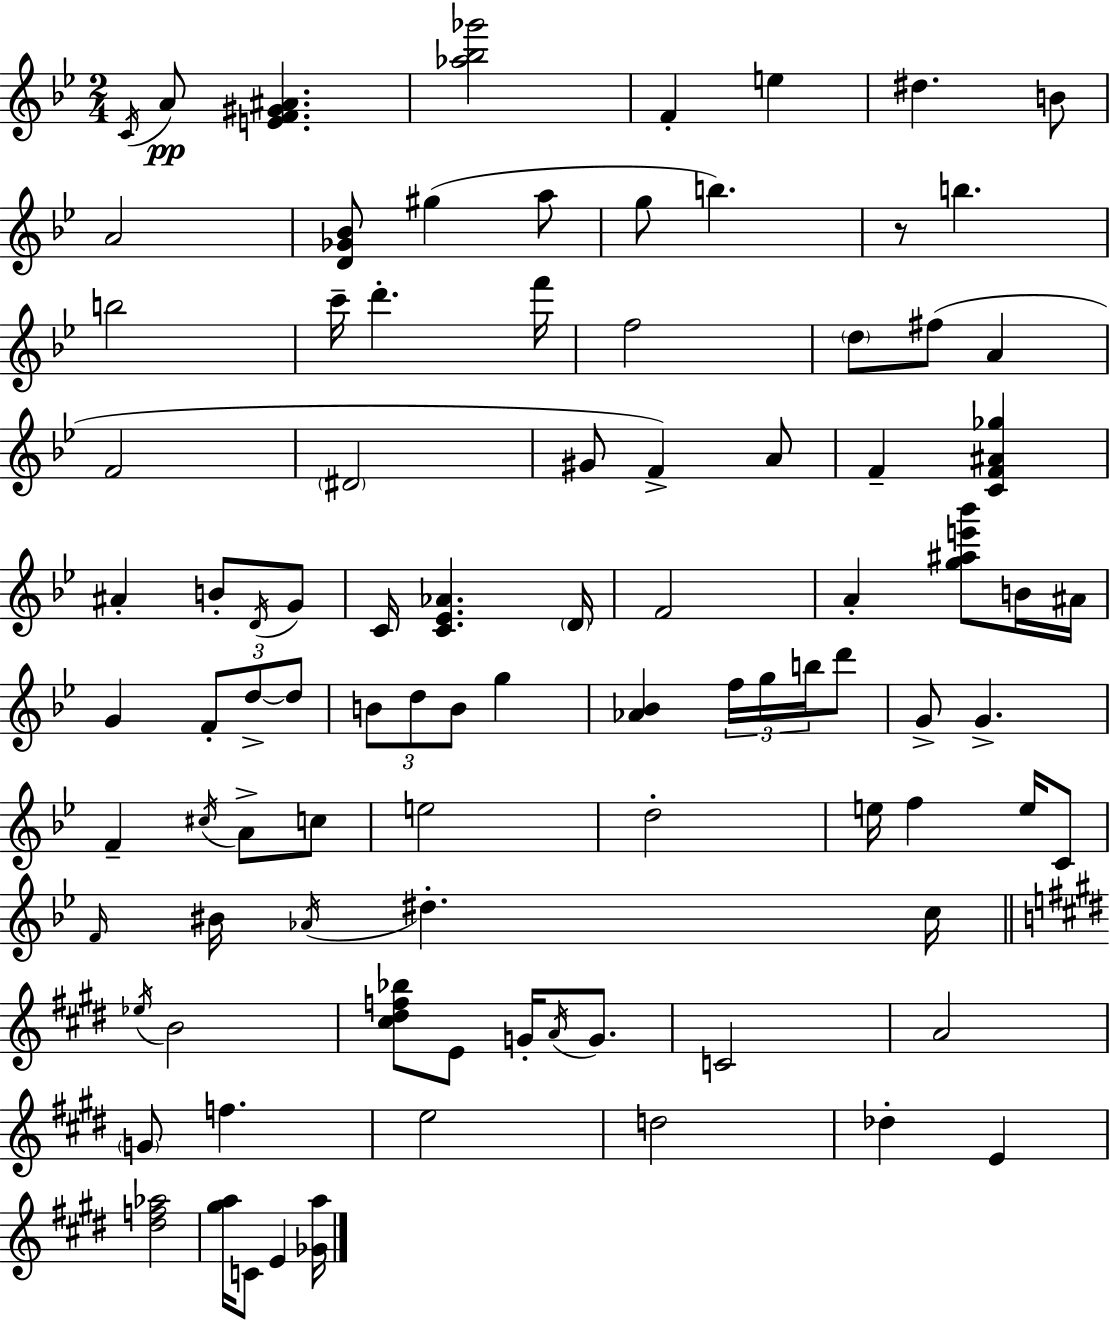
{
  \clef treble
  \numericTimeSignature
  \time 2/4
  \key bes \major
  \acciaccatura { c'16 }\pp a'8 <e' f' gis' ais'>4. | <aes'' bes'' ges'''>2 | f'4-. e''4 | dis''4. b'8 | \break a'2 | <d' ges' bes'>8 gis''4( a''8 | g''8 b''4.) | r8 b''4. | \break b''2 | c'''16-- d'''4.-. f'''16 | f''2 | \parenthesize d''8 fis''8( a'4 | \break f'2 | \parenthesize dis'2 | gis'8 f'4->) a'8 | f'4-- <c' f' ais' ges''>4 | \break ais'4-. b'8-. \acciaccatura { d'16 } g'8 | c'16 <c' ees' aes'>4. \parenthesize d'16 | f'2 | a'4-. <g'' ais'' e''' bes'''>8 b'16 ais'16 | \break g'4 \tuplet 3/2 { f'8-. d''8->~ d''8 } | \tuplet 3/2 { b'8 d''8 b'8 } g''4 | <aes' bes'>4 \tuplet 3/2 { f''16 g''16 b''16 } d'''8 | g'8-> g'4.-> | \break f'4-- \acciaccatura { cis''16 } a'8-> c''8 | e''2 | d''2-. | e''16 f''4 e''16 c'8 | \break \grace { f'16 } bis'16 \acciaccatura { aes'16 } dis''4.-. c''16 | \bar "||" \break \key e \major \acciaccatura { ees''16 } b'2 | <cis'' dis'' f'' bes''>8 e'8 g'16-. \acciaccatura { a'16 } g'8. | c'2 | a'2 | \break \parenthesize g'8 f''4. | e''2 | d''2 | des''4-. e'4 | \break <dis'' f'' aes''>2 | <gis'' a''>16 c'8 e'4 <ges' a''>16 | \bar "|."
}